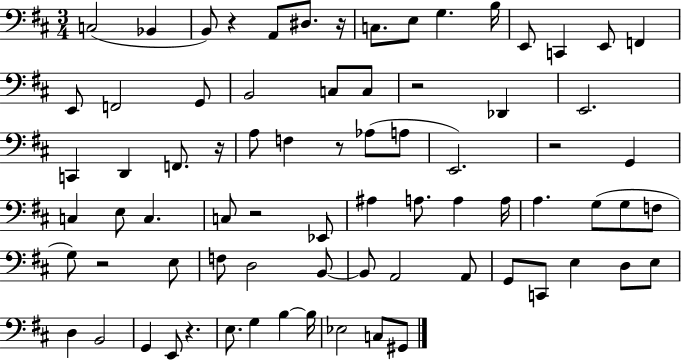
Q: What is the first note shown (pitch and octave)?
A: C3